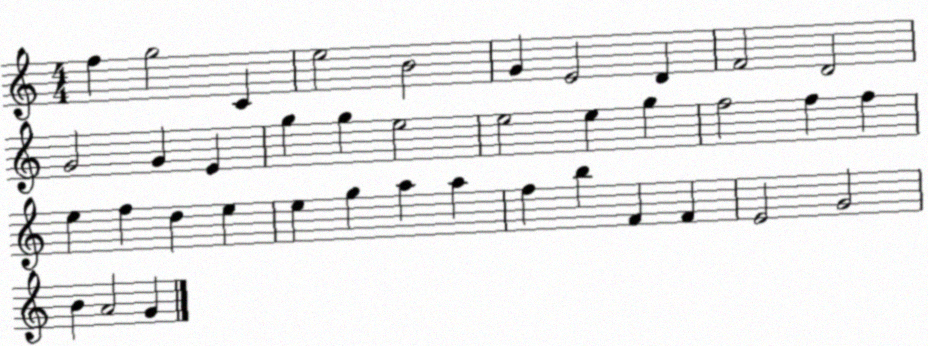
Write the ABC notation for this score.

X:1
T:
M:4/4
L:1/8
K:C
f2 g4 C2 | e4 B4 | G2 E4 D2 | F4 D4 |
G4 G2 E2 | g2 g2 e4 | e4 e2 g2 | f4 f2 f2 |
e2 f2 d2 e2 | e2 g2 a2 a2 | f2 b2 F2 F2 | E4 G4 |
B2 A4 G2 |]